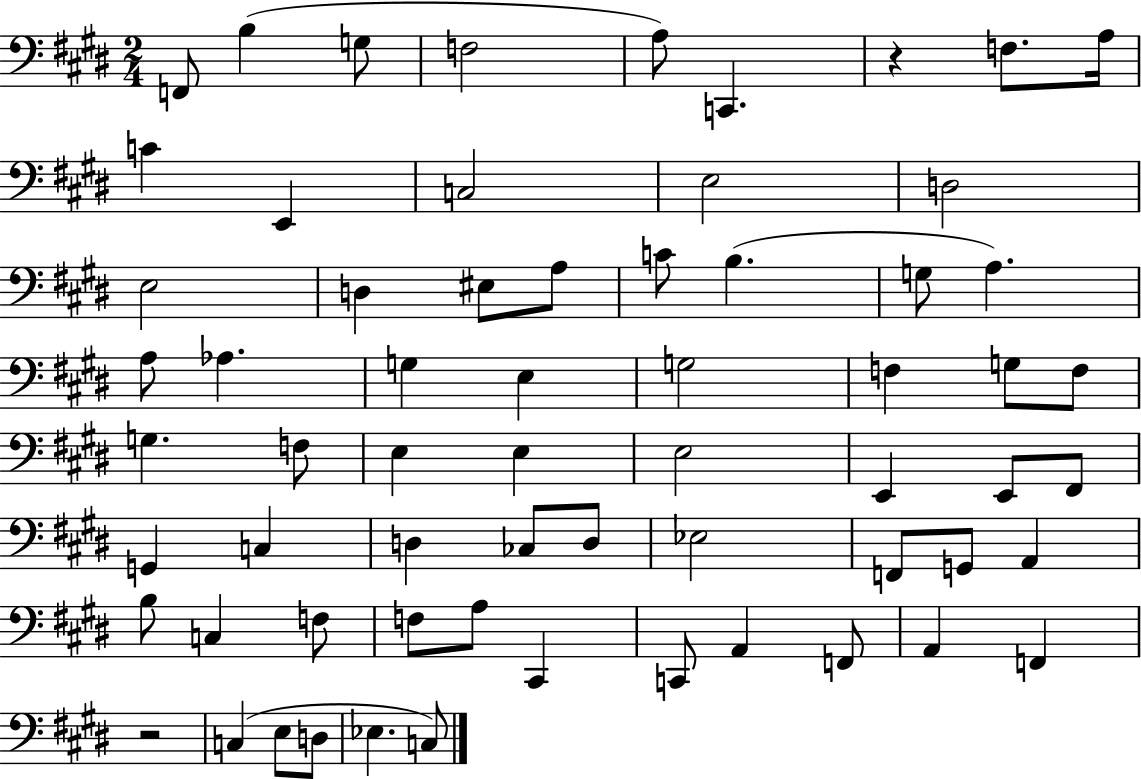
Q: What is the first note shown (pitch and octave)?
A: F2